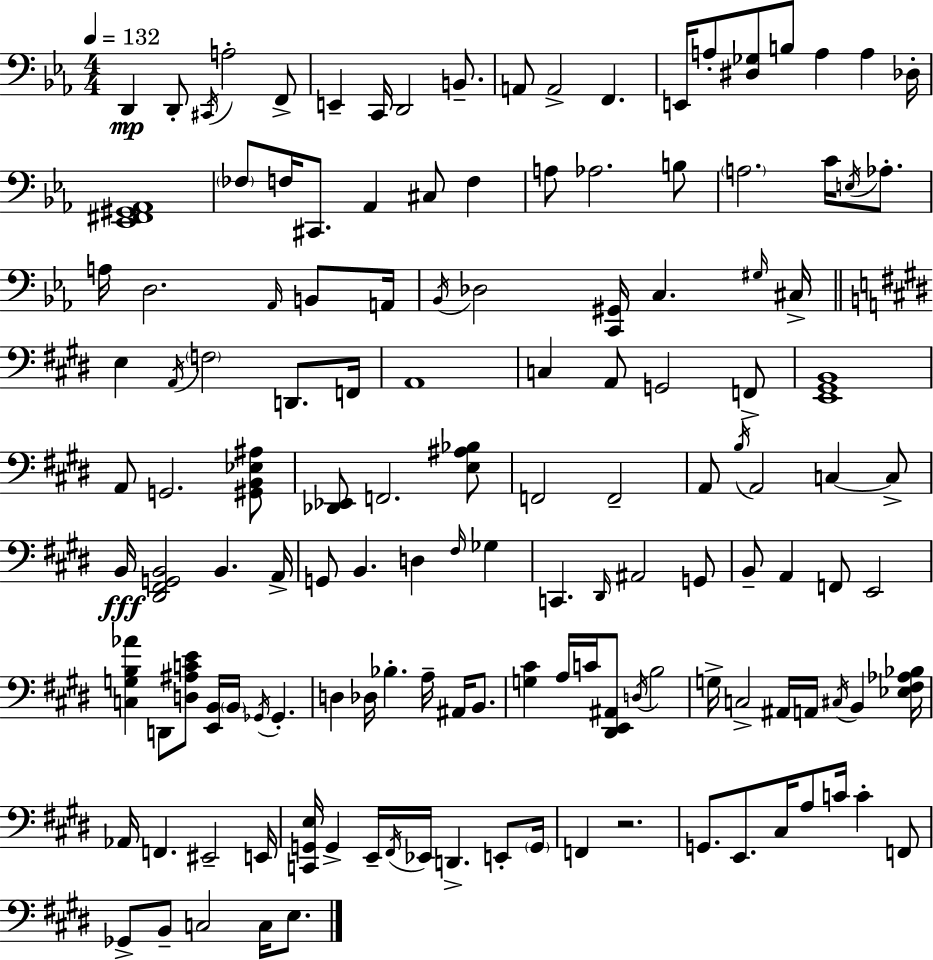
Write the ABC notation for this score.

X:1
T:
M:4/4
L:1/8
Q:1/4=132
K:Cm clef=bass
!mp!D,,2 .D,, {/^C,,/2} .=A,4 !accent!F,, | !tenuto!=E,,2 C,,/2 D,,4 !tenuto!=B,,3/2 | =A,, !accent!=A,,4 F,,3 | =E,,/2 .=A, [^D,_G,] =B, =A,2 =A,2 ._D,/2 |
[E,,^F,,^G,,A,,]8 | _F, =F,/2 ^C,,3/2 A,,2 ^C, =F,2 | =A, _A,6 =B, | =A,6 C/2 {/=E,/2} ._A,3/2 |
=A,/2 D,6 {_A,,/2} =B,, =A,,/2 | {/B,,/2} _D,4 [C,,^G,,]/2 C,3 {^G,/2} !accent!^C,/2 ||
K:E clef=bass
E,2 {/A,,/2} =F,4 =D,,3/2 =F,,/2 | A,,8 | =C,2 A,, =G,,4 !accent!=F,, | [E,,G,,B,,]8 |
A,, =G,,6 [^G,,B,,_E,^A,] | [_D,,_E,,] =F,,6 [=E,^A,_B,] | =F,,4 !tenuto!=F,,4 | A,, {/B,/2} A,,4 =C,2- !accent!=C, |
!fff!B,,/2 [D,,F,,=G,,B,,]4 B,,3 !accent!A,,/2 | =G,, B,,3 =D,2 {F,/2} _G,2 | =C,,3 {D,,/2} ^A,,4 =G,, | !tenuto!B,, A,,2 =F,, E,,4 |
[=C,=G,B,_A]2 =D,, [=D,^A,=CE] [E,,B,,]/2 B,,/2 {/_G,,/2} ._G,,3 | =D,2 _D,/2 ._B,3 !tenuto!A,/2 ^A,,/2 =B,,3/2 | [=G,C]2 A,/2 =C/2 [D,,E,,^A,,] {/=D,/2} B,4 | !accent!=G,/2 !accent!=C,4 ^A,,/2 =A,,/2 {/^C,/2} B,,2 [_E,F,_A,_B,]/2 |
_A,,/2 =F,,3 !tenuto!^E,,4 =E,,/2 | [=C,,=G,,E,]/2 !accent!=G,,2 !tenuto!E,,/2 {/F,,/2} _E,,/2 !accent!=D,,3 .=E,, =G,,/2 | =F,,2 z6 | =G,,3/2 E,,3/2 C,/2 A, =C/2 .=C2 =F,, |
!accent!_G,, !tenuto!B,, =C,4 =C,/2 E,3/2 |]